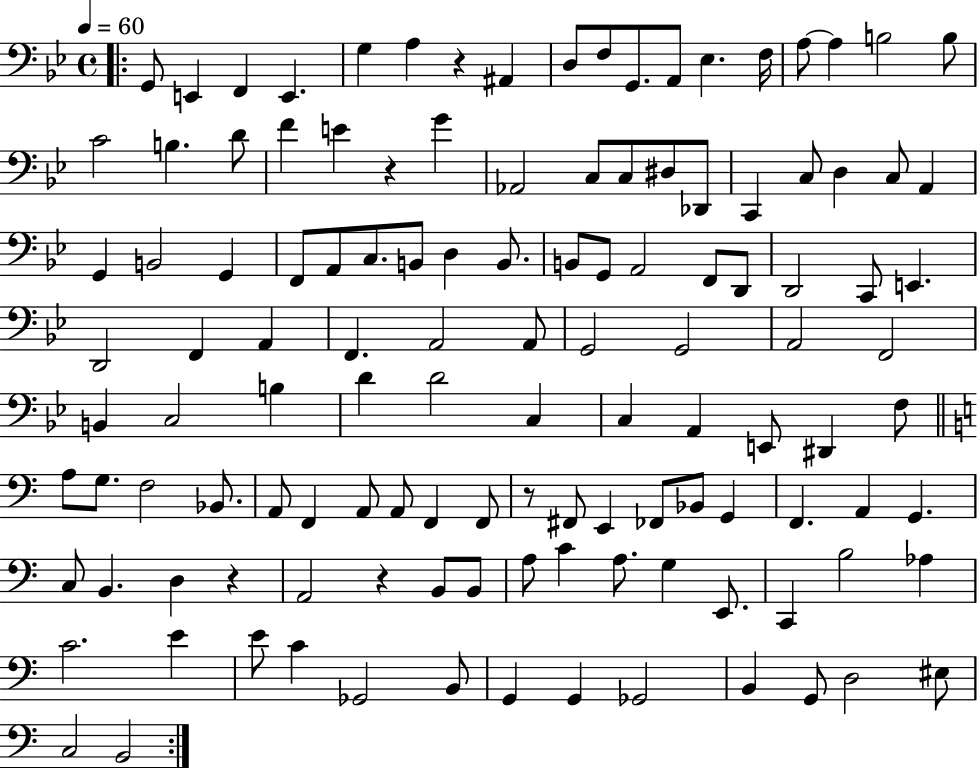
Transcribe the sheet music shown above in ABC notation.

X:1
T:
M:C
L:1/8
Q:1/4=60
K:Bb clef=bass
|: G,, =E,,2 F,,2 =E,,3 | G,2 A,2 z2 ^A,,2 | D, F, G,,3/2 A,, E,3 F,/2 | A,- A,2 =B,4 =B, |
C4 =B,3 D | F2 =E2 z2 G2 | _A,,4 C, C, ^D, _D,, | C,,2 C, D,2 C, A,,2 |
G,,2 =B,,4 G,,2 | F,, A,, C,3/2 =B,, D,2 =B,,3/2 | =B,, G,, A,,4 F,, D,, | D,,4 C,, =E,,3 |
D,,4 F,,2 A,,2 | F,,3 A,,4 A,, | G,,4 G,,4 | A,,4 F,,4 |
=B,,2 C,4 =B,2 | D2 D4 C,2 | C,2 A,,2 =E,, ^D,,2 F, ||
K:C clef=bass
A, G,3/2 F,4 _B,,3/2 | A,, F,,2 A,, A,, F,,2 F,, | z ^F,, E,,2 _F,, _B,, G,,2 | F,,3 A,,2 G,,3 |
C, B,,3 D,2 z2 | A,,4 z2 B,, B,, | A, C2 A,3/2 G,2 E,,3/2 | C,,2 B,4 _A,2 |
C6 E2 | E C2 _G,,4 B,, | G,,2 G,,2 _G,,4 | B,,2 G,, D,4 ^E, |
C,4 B,,4 :|